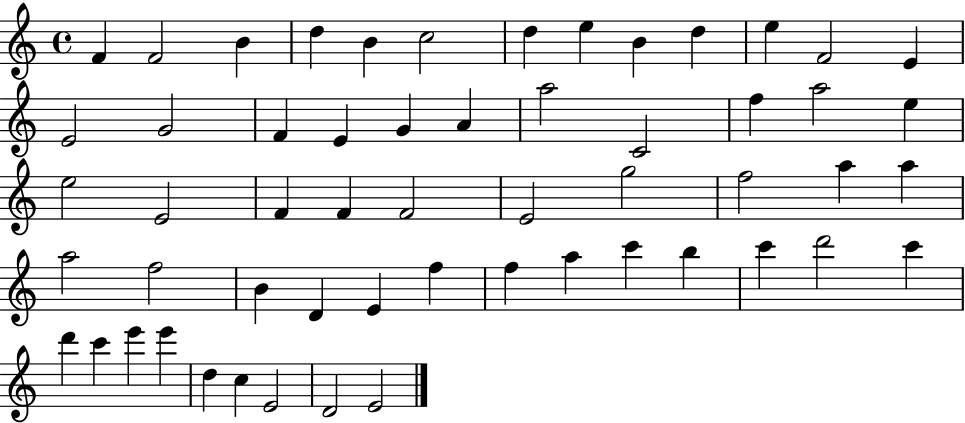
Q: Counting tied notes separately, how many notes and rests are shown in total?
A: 56